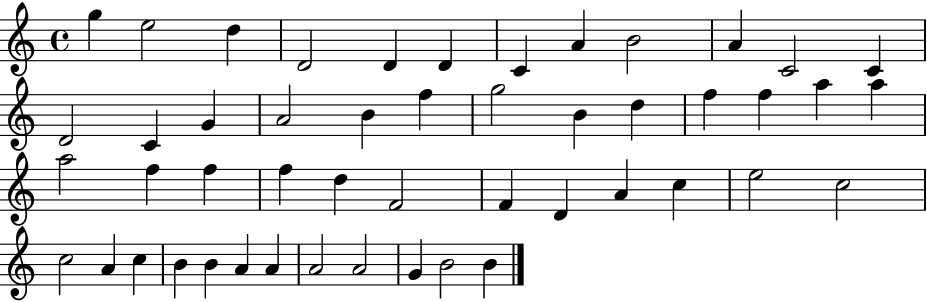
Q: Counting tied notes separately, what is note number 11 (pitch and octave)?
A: C4